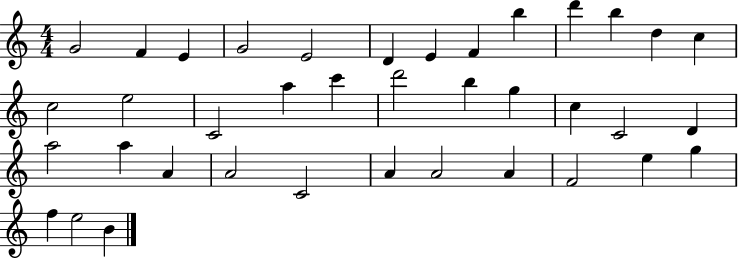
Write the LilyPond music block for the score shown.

{
  \clef treble
  \numericTimeSignature
  \time 4/4
  \key c \major
  g'2 f'4 e'4 | g'2 e'2 | d'4 e'4 f'4 b''4 | d'''4 b''4 d''4 c''4 | \break c''2 e''2 | c'2 a''4 c'''4 | d'''2 b''4 g''4 | c''4 c'2 d'4 | \break a''2 a''4 a'4 | a'2 c'2 | a'4 a'2 a'4 | f'2 e''4 g''4 | \break f''4 e''2 b'4 | \bar "|."
}